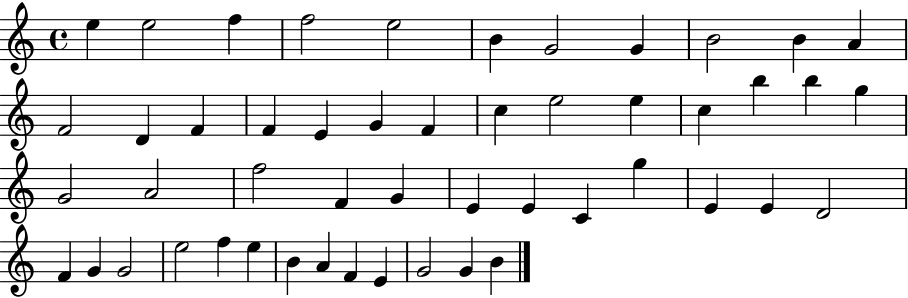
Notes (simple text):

E5/q E5/h F5/q F5/h E5/h B4/q G4/h G4/q B4/h B4/q A4/q F4/h D4/q F4/q F4/q E4/q G4/q F4/q C5/q E5/h E5/q C5/q B5/q B5/q G5/q G4/h A4/h F5/h F4/q G4/q E4/q E4/q C4/q G5/q E4/q E4/q D4/h F4/q G4/q G4/h E5/h F5/q E5/q B4/q A4/q F4/q E4/q G4/h G4/q B4/q